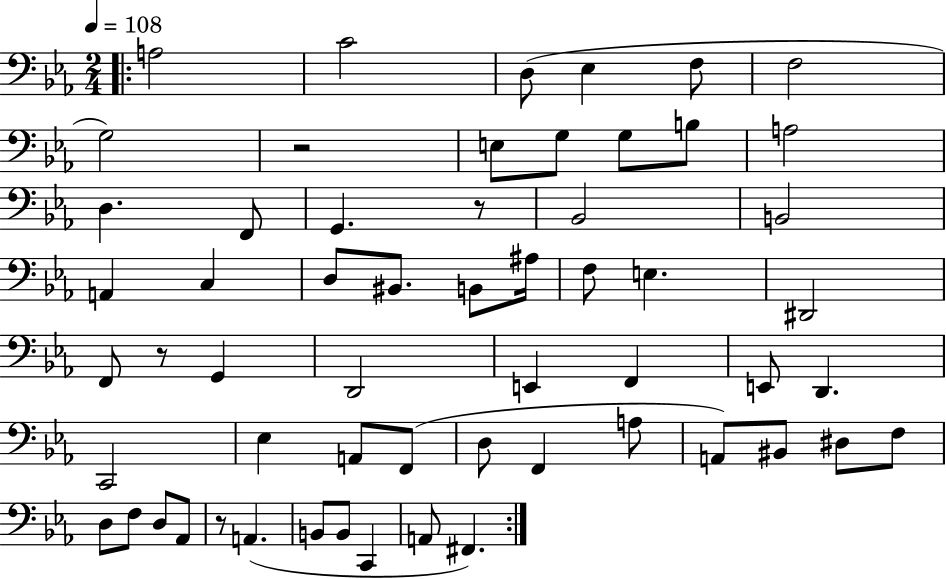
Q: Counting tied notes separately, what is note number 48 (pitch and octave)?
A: Ab2